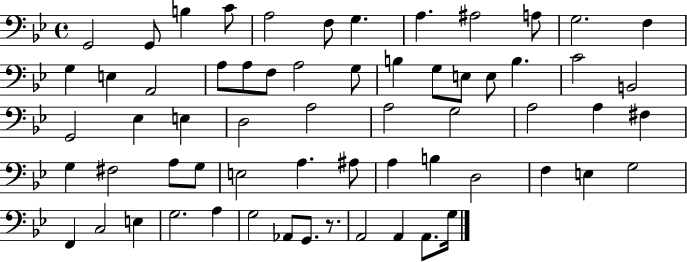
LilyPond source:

{
  \clef bass
  \time 4/4
  \defaultTimeSignature
  \key bes \major
  g,2 g,8 b4 c'8 | a2 f8 g4. | a4. ais2 a8 | g2. f4 | \break g4 e4 a,2 | a8 a8 f8 a2 g8 | b4 g8 e8 e8 b4. | c'2 b,2 | \break g,2 ees4 e4 | d2 a2 | a2 g2 | a2 a4 fis4 | \break g4 fis2 a8 g8 | e2 a4. ais8 | a4 b4 d2 | f4 e4 g2 | \break f,4 c2 e4 | g2. a4 | g2 aes,8 g,8. r8. | a,2 a,4 a,8. g16 | \break \bar "|."
}